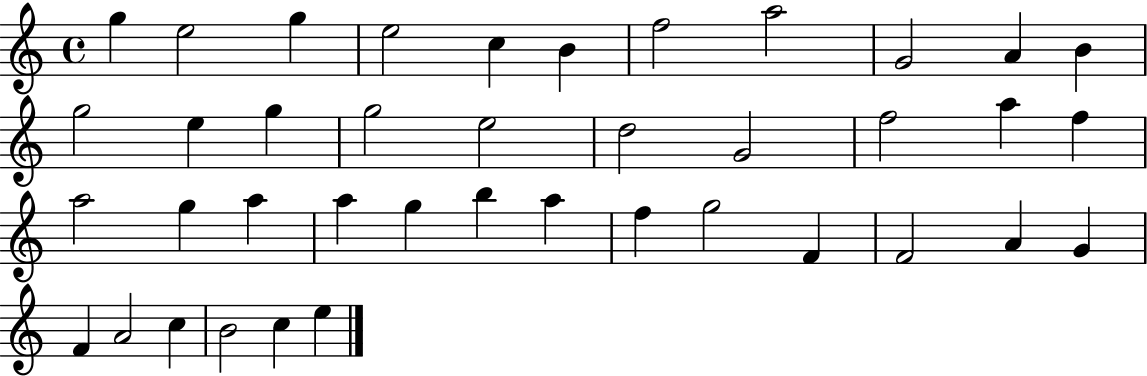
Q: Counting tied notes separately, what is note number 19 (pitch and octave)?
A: F5